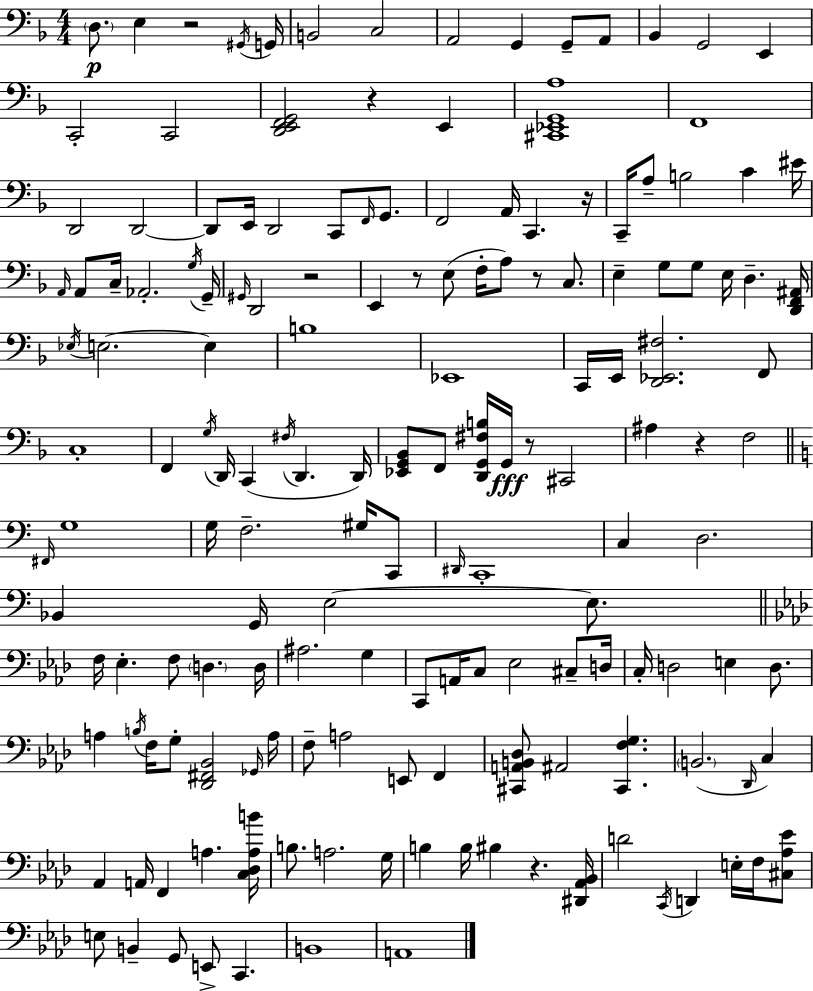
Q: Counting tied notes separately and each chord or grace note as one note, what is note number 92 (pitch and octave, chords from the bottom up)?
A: E3